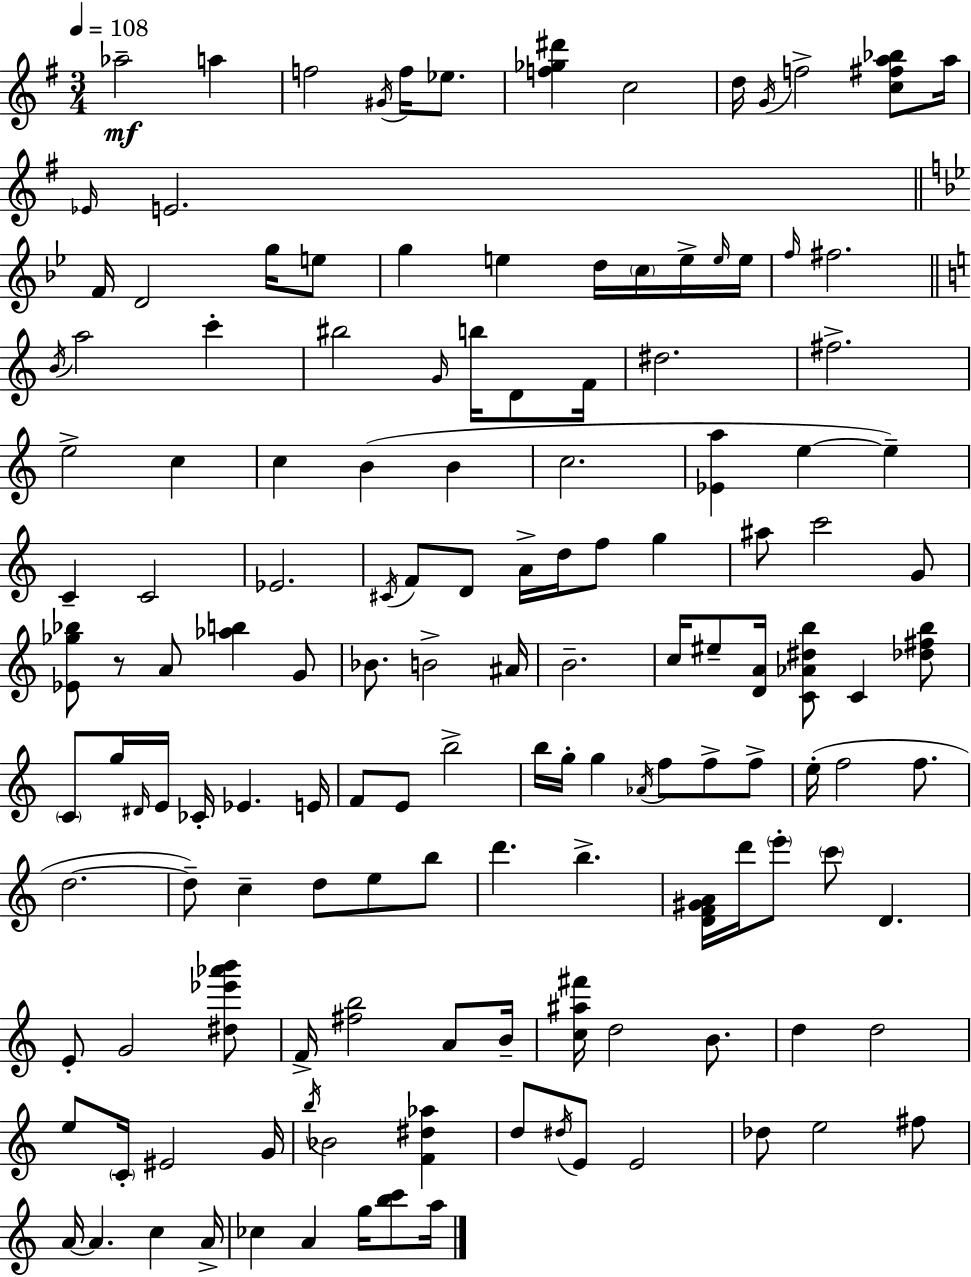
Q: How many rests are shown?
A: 1